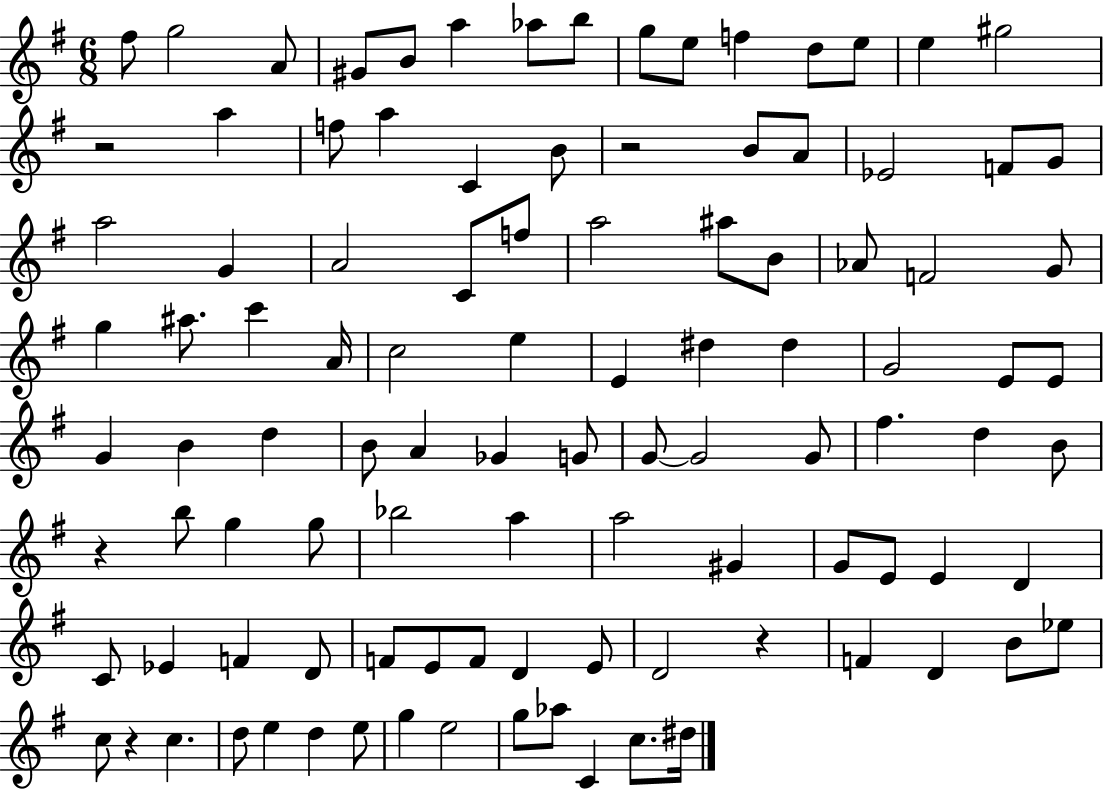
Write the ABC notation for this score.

X:1
T:
M:6/8
L:1/8
K:G
f g4 A | ^G B a2 _a b | g e =f2 d e | e2 ^g4 |
z4 a2 | =f a2 C2 B | z4 B A | _E4 =F G |
a4 G2 | A4 C =f | a4 ^a B | _A =F4 G |
g2 ^a3/2 c'2 =A/2 | c4 e2 | E2 ^d2 ^d2 | G4 E E |
G2 B2 d2 | B A2 _G2 =G | G- G4 G | f3 d2 B |
z2 b g2 g | _b4 a2 | a4 ^G2 | G E E2 D2 |
C _E2 =F2 D | =F E =F D2 E | D4 z2 | =F2 D2 B _e |
c z2 c3 | d e2 d2 e | g2 e4 | g _a C2 c3/2 ^d/2 |]